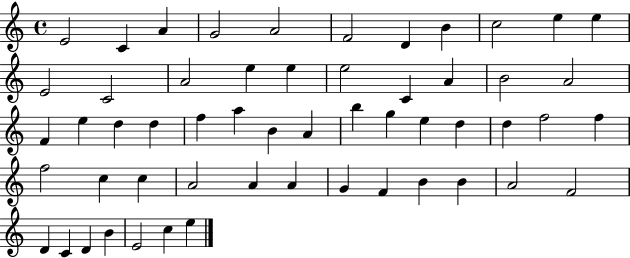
X:1
T:
M:C
L:1/8
K:C
E4 C2 A2 | G4 A4 | F4 D2 B2 | c4 e2 e2 |
E4 C4 | A4 e2 e2 | e4 C2 A2 | B4 A4 |
F2 e2 d2 d2 | f2 a2 B2 A2 | b2 g2 e2 d2 | d2 f4 f2 |
f4 c2 c2 | A4 A2 A2 | G2 F2 B2 B2 | A4 F4 |
D2 C2 D2 B2 | E4 c2 e2 |]